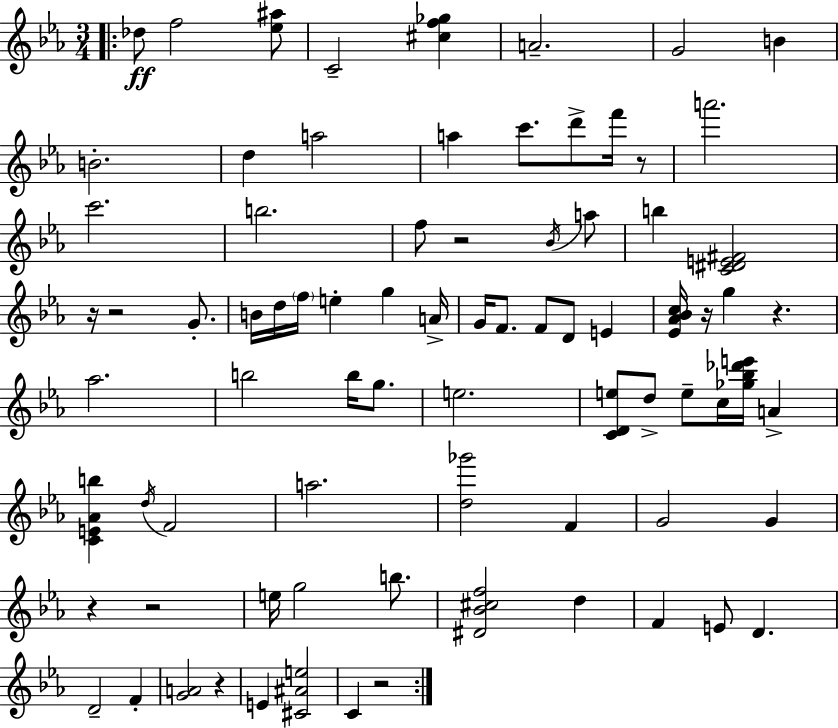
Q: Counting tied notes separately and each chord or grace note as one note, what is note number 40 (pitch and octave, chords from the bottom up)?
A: B5